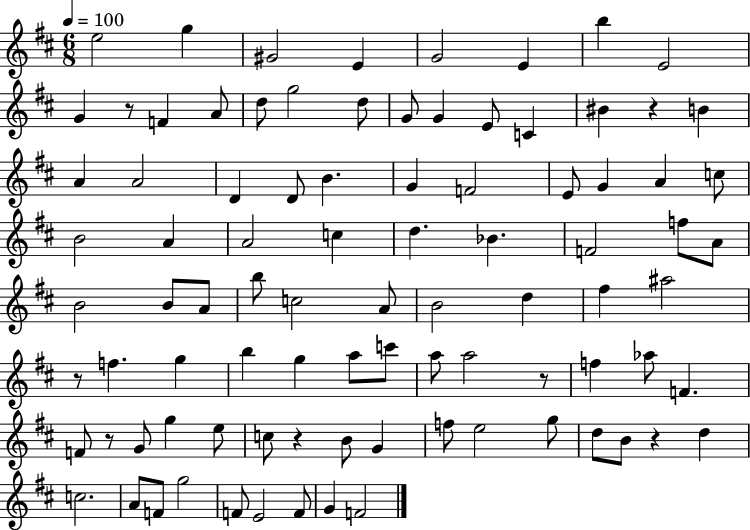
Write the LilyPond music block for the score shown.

{
  \clef treble
  \numericTimeSignature
  \time 6/8
  \key d \major
  \tempo 4 = 100
  e''2 g''4 | gis'2 e'4 | g'2 e'4 | b''4 e'2 | \break g'4 r8 f'4 a'8 | d''8 g''2 d''8 | g'8 g'4 e'8 c'4 | bis'4 r4 b'4 | \break a'4 a'2 | d'4 d'8 b'4. | g'4 f'2 | e'8 g'4 a'4 c''8 | \break b'2 a'4 | a'2 c''4 | d''4. bes'4. | f'2 f''8 a'8 | \break b'2 b'8 a'8 | b''8 c''2 a'8 | b'2 d''4 | fis''4 ais''2 | \break r8 f''4. g''4 | b''4 g''4 a''8 c'''8 | a''8 a''2 r8 | f''4 aes''8 f'4. | \break f'8 r8 g'8 g''4 e''8 | c''8 r4 b'8 g'4 | f''8 e''2 g''8 | d''8 b'8 r4 d''4 | \break c''2. | a'8 f'8 g''2 | f'8 e'2 f'8 | g'4 f'2 | \break \bar "|."
}